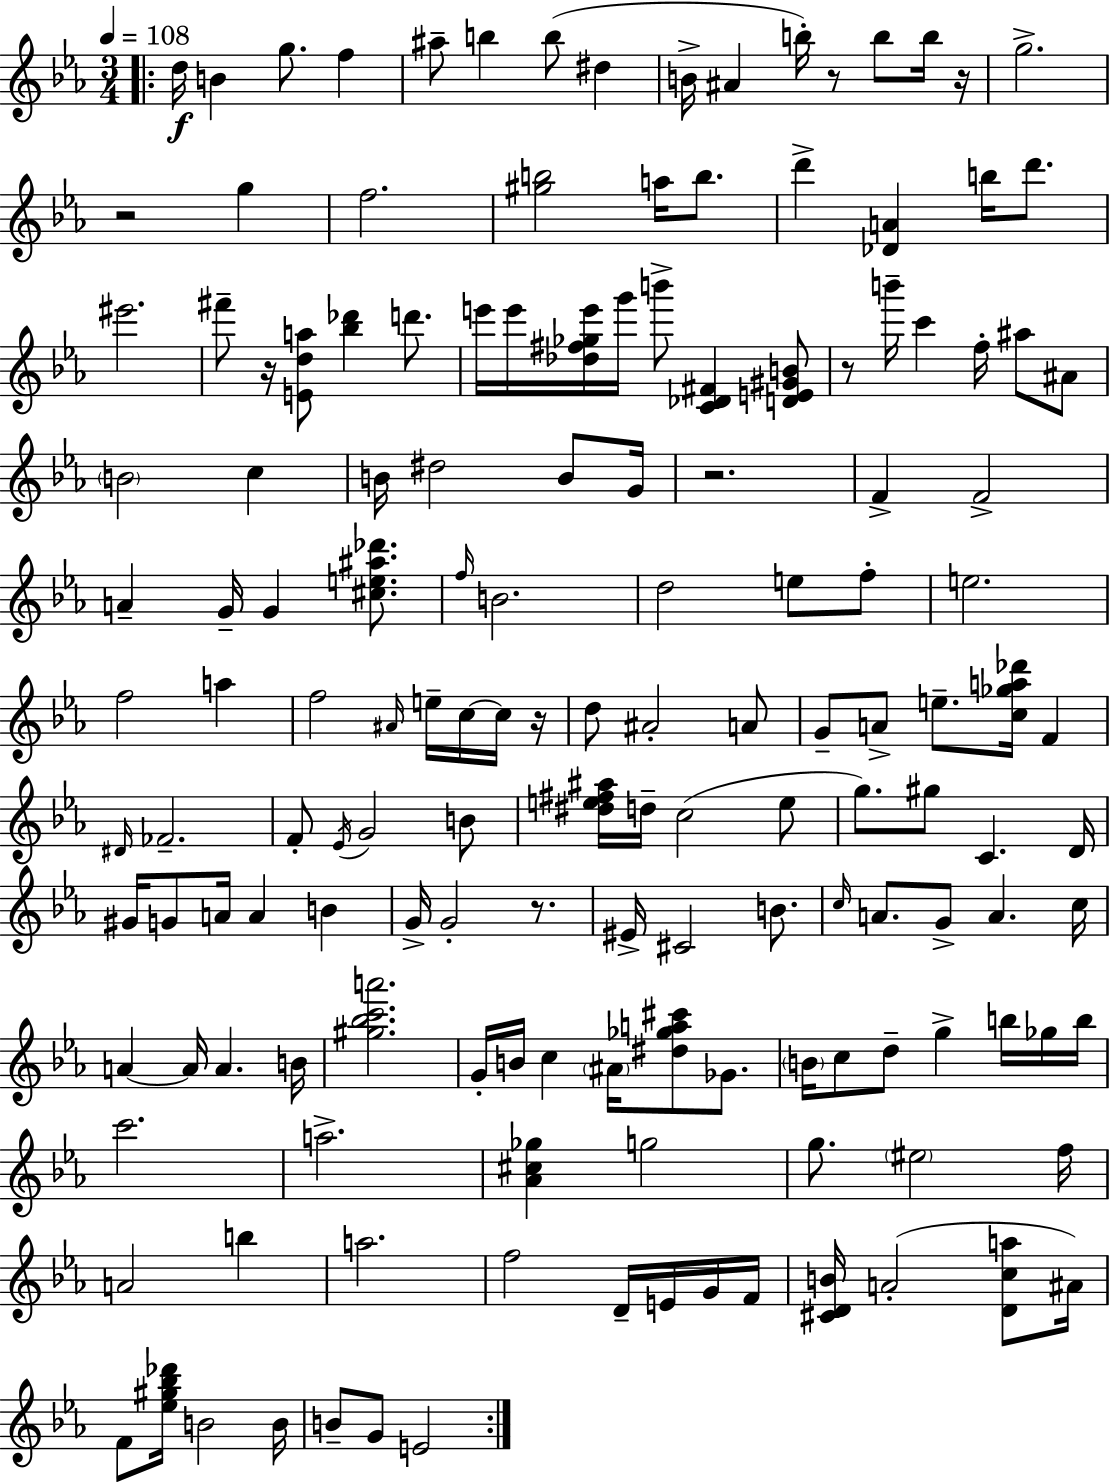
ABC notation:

X:1
T:
M:3/4
L:1/8
Q:1/4=108
K:Eb
|: !f!d/2 =B2 g3/2 f2 | !tenuto!^a =b2 (=b ^d2 | !accent!=B/2 ^A2 .=b/2) z =b =b/2 z/2 | !accent!g6 |
z4 g2 | f6 | [^g=b]4 =a/2 =b3/2 | !accent!d'2 [_D=A]2 =b/2 =d'3/2 |
^e'6 | !tenuto!^f' z/2 [=Ed=a] [b_d']2 =d'3/2 | =e'/2 =e'/2 [_d^f_g=e']/2 =g'/2 !accent!=b' [C_D^F]2 [=D=E^G=B] | z !tenuto!=b'/2 c'2 .f/2 ^a ^A |
=B4 c2 | =B/2 ^d4 =B G/2 | z6 | !accent!F2 !accent!F4 |
!tenuto!=A2 !tenuto!G/2 G2 [^c=e^a_d']3/2 | {f/2} =B6 | d4 =e .f | =e6 |
f4 =a2 | f4 {^A/2} !tenuto!=e/2 c/2- c/2 z/2 | d .^A4 =A | !tenuto!G !accent!=A !tenuto!=e3/2 [c_g=a_d']/2 F2 |
{^D/2} !tenuto!_F6 | .F {/E/2} G4 =B | [^d=e^f^a]/2 !tenuto!=d/2 (c4 =e | g3/2) ^g C3 D/2 |
^G/2 =G =A/2 =A2 =B2 | !accent!G/2 .G4 z3/2 | !accent!^E/2 ^C4 =B3/2 | {c/2} =A3/2 !accent!G =A3 c/2 |
=A2- =A/2 =A3 =B/2 | [^gbc'=a']6 | .G/2 =B/2 c2 ^A/2 [^d_g=a^c'] _G3/2 | =B/2 c !tenuto!d !accent!g2 =b/2 _g/2 =b/2 |
c'6 | !accent!=a6 | [A^c_g]2 =g4 | g3/2 ^e4 f/2 |
=A4 =b2 | =a6 | f4 !tenuto!D/2 =E/2 G/2 F/2 | [^CD=B]/2 (.=A4 [D=c=a] ^A/2) |
F [e^gb_d']/2 =B4 =B/2 | !tenuto!=B G =E4 :|